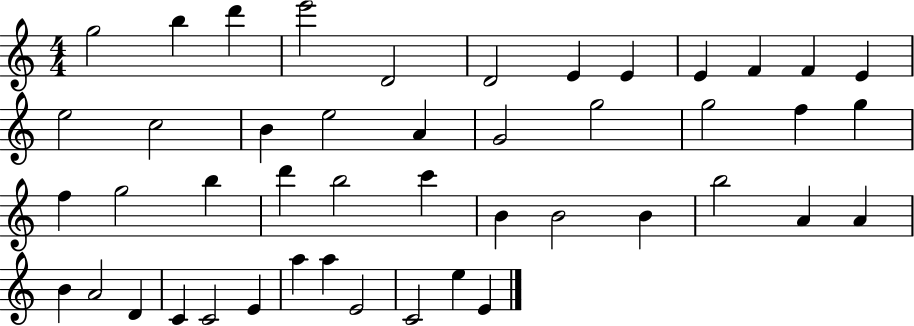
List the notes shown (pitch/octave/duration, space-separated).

G5/h B5/q D6/q E6/h D4/h D4/h E4/q E4/q E4/q F4/q F4/q E4/q E5/h C5/h B4/q E5/h A4/q G4/h G5/h G5/h F5/q G5/q F5/q G5/h B5/q D6/q B5/h C6/q B4/q B4/h B4/q B5/h A4/q A4/q B4/q A4/h D4/q C4/q C4/h E4/q A5/q A5/q E4/h C4/h E5/q E4/q